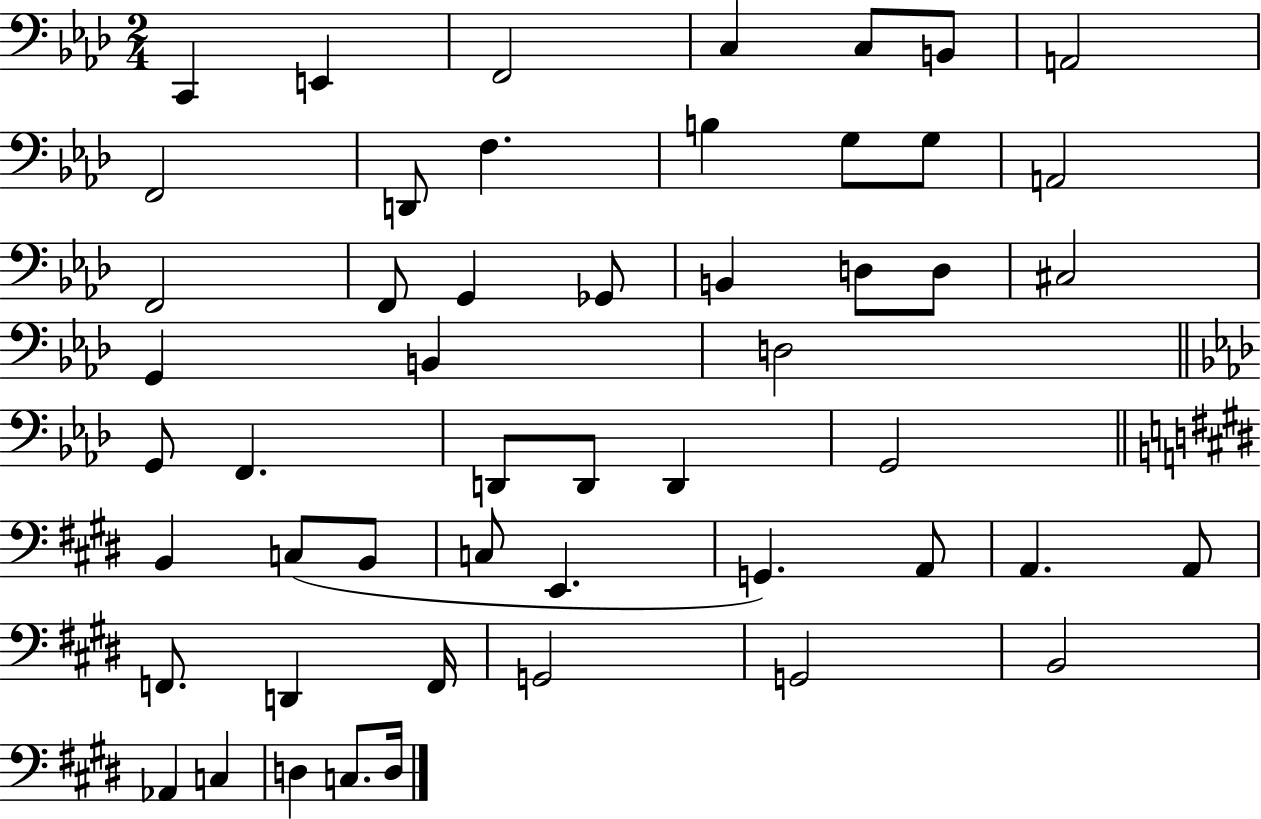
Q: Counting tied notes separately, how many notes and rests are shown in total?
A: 51